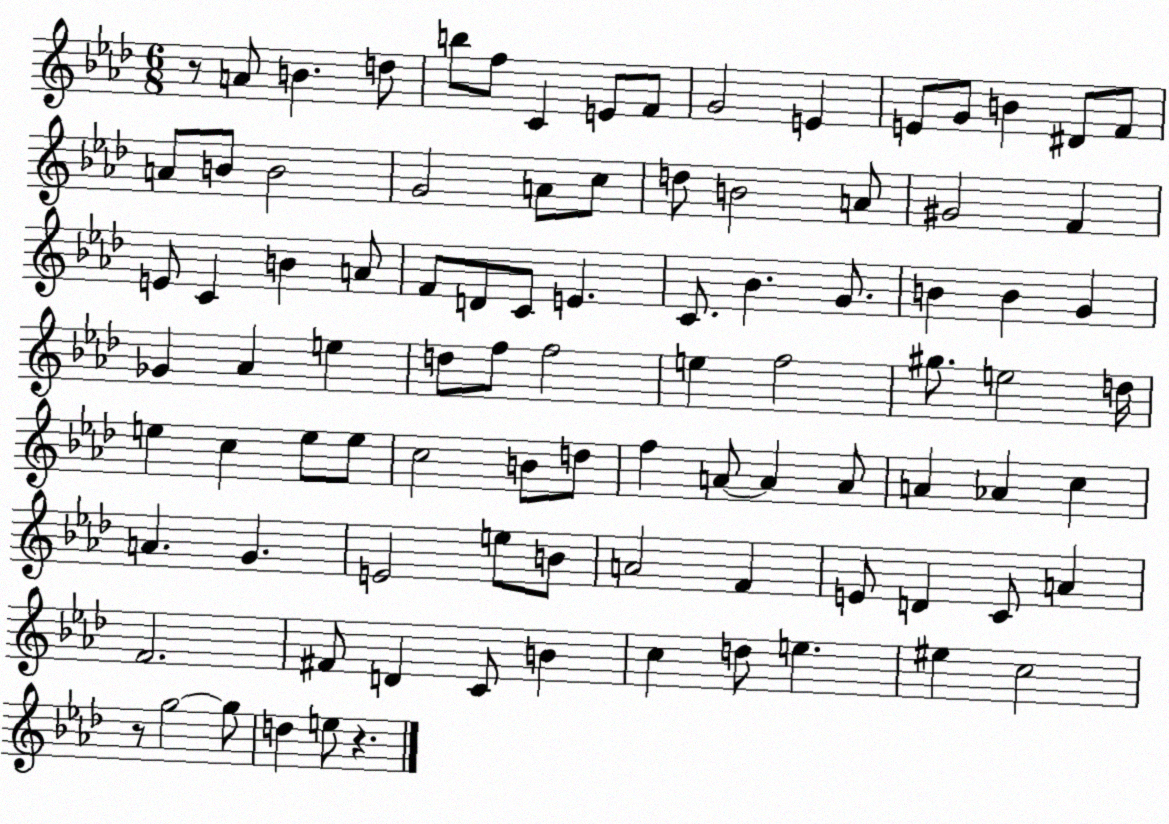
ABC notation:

X:1
T:
M:6/8
L:1/8
K:Ab
z =A =B3 =d | =b f C2 =E F | G4 =E2 | =E G =B2 ^D F |
=A =B =B4 | G4 =A c | =d =B4 =A | ^G4 F2 |
=E C2 =B2 =A | F =D C =E3 | C3/2 B3 G3/2 | =B2 =B2 G2 |
_G2 A2 =e2 | =d f f4 | =e2 f4 | ^g3/2 =e4 =d/2 |
=e2 c2 =e =e | c4 =B =d | f2 =A- =A2 =A | =A2 _A2 c2 |
=A3 G3 | =E4 =e =B | =A4 F2 | =E =D2 C =A2 |
F6 | ^F =D2 C =B2 | c2 =d =e3 | ^e2 c4 |
z g4- g | =d2 =e z3 |]